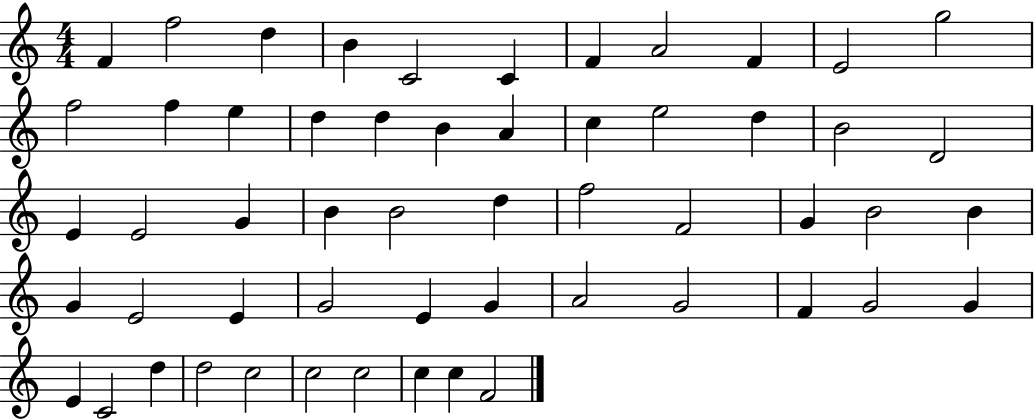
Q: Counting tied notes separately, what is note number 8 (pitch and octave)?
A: A4